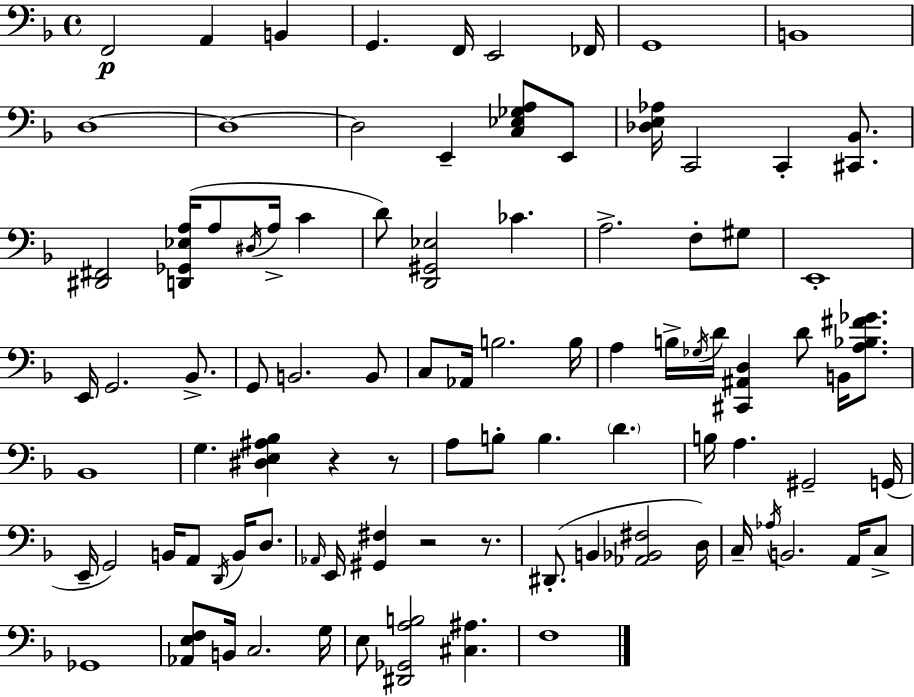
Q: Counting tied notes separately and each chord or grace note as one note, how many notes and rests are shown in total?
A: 93